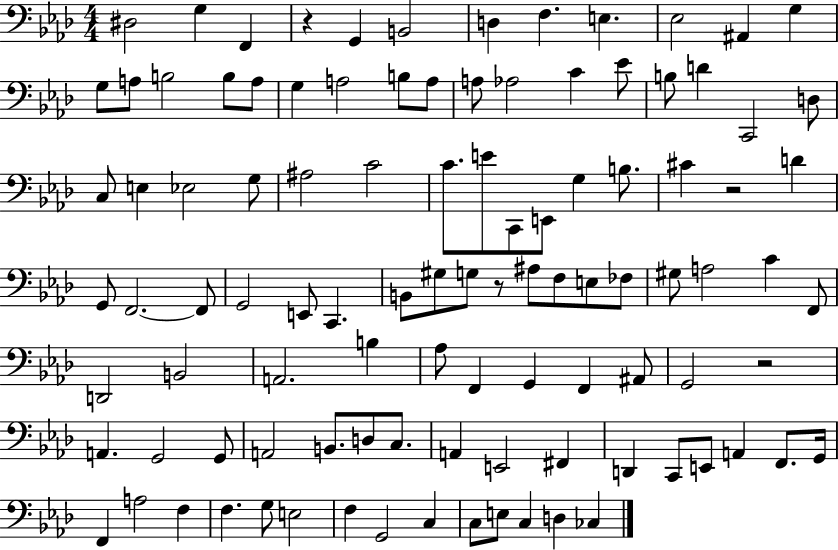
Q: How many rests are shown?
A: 4